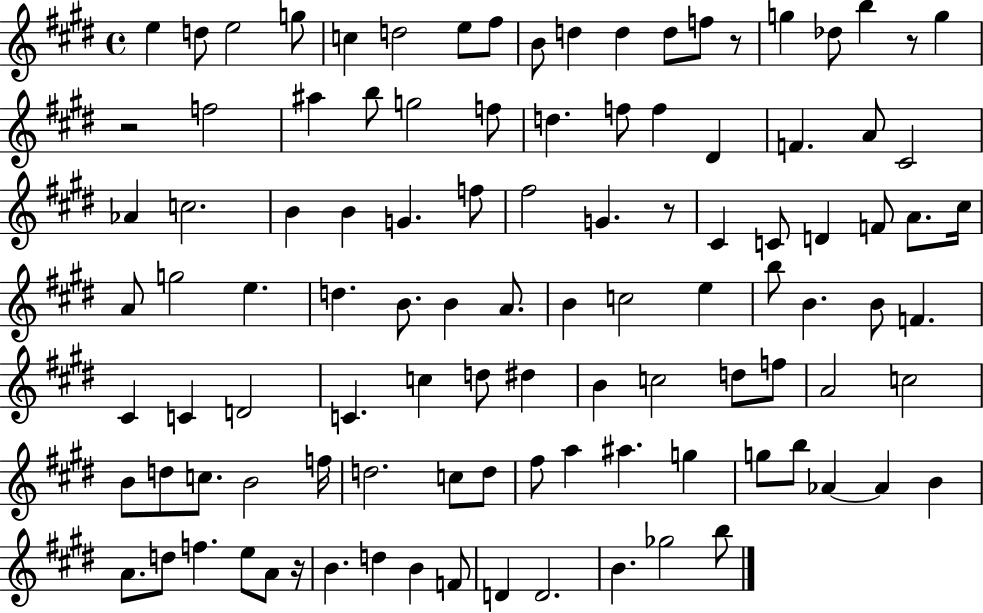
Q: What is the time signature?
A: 4/4